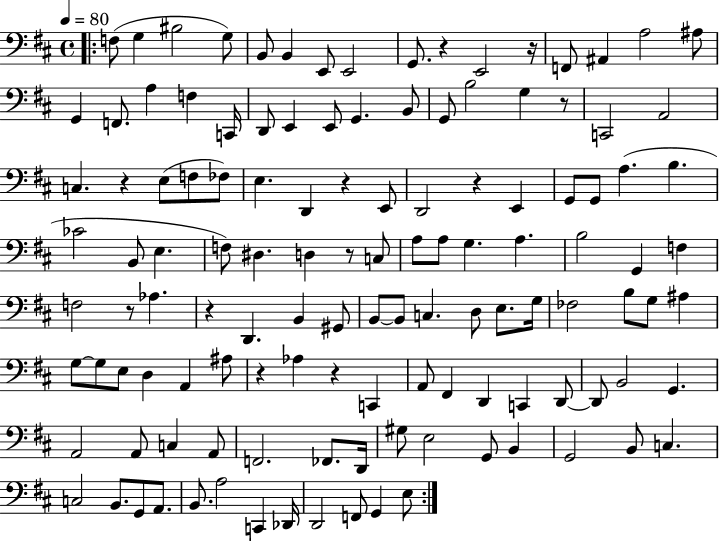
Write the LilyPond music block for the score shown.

{
  \clef bass
  \time 4/4
  \defaultTimeSignature
  \key d \major
  \tempo 4 = 80
  \repeat volta 2 { \bar ".|:" f8( g4 bis2 g8) | b,8 b,4 e,8 e,2 | g,8. r4 e,2 r16 | f,8 ais,4 a2 ais8 | \break g,4 f,8. a4 f4 c,16 | d,8 e,4 e,8 g,4. b,8 | g,8 b2 g4 r8 | c,2 a,2 | \break c4. r4 e8( f8 fes8) | e4. d,4 r4 e,8 | d,2 r4 e,4 | g,8 g,8 a4.( b4. | \break ces'2 b,8 e4. | f8) dis4. d4 r8 c8 | a8 a8 g4. a4. | b2 g,4 f4 | \break f2 r8 aes4. | r4 d,4. b,4 gis,8 | b,8~ b,8 c4. d8 e8. g16 | fes2 b8 g8 ais4 | \break g8~ g8 e8 d4 a,4 ais8 | r4 aes4 r4 c,4 | a,8 fis,4 d,4 c,4 d,8~ | d,8 b,2 g,4. | \break a,2 a,8 c4 a,8 | f,2. fes,8. d,16 | gis8 e2 g,8 b,4 | g,2 b,8 c4. | \break c2 b,8. g,8 a,8. | b,8. a2 c,4 des,16 | d,2 f,8 g,4 e8 | }
}